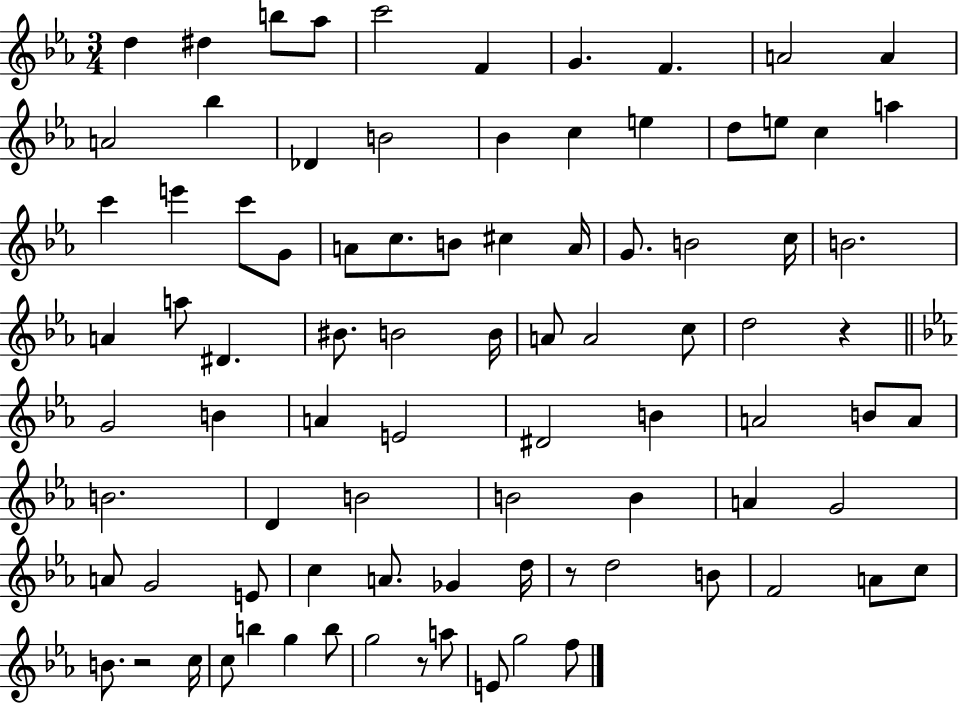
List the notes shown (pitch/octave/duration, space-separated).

D5/q D#5/q B5/e Ab5/e C6/h F4/q G4/q. F4/q. A4/h A4/q A4/h Bb5/q Db4/q B4/h Bb4/q C5/q E5/q D5/e E5/e C5/q A5/q C6/q E6/q C6/e G4/e A4/e C5/e. B4/e C#5/q A4/s G4/e. B4/h C5/s B4/h. A4/q A5/e D#4/q. B#4/e. B4/h B4/s A4/e A4/h C5/e D5/h R/q G4/h B4/q A4/q E4/h D#4/h B4/q A4/h B4/e A4/e B4/h. D4/q B4/h B4/h B4/q A4/q G4/h A4/e G4/h E4/e C5/q A4/e. Gb4/q D5/s R/e D5/h B4/e F4/h A4/e C5/e B4/e. R/h C5/s C5/e B5/q G5/q B5/e G5/h R/e A5/e E4/e G5/h F5/e